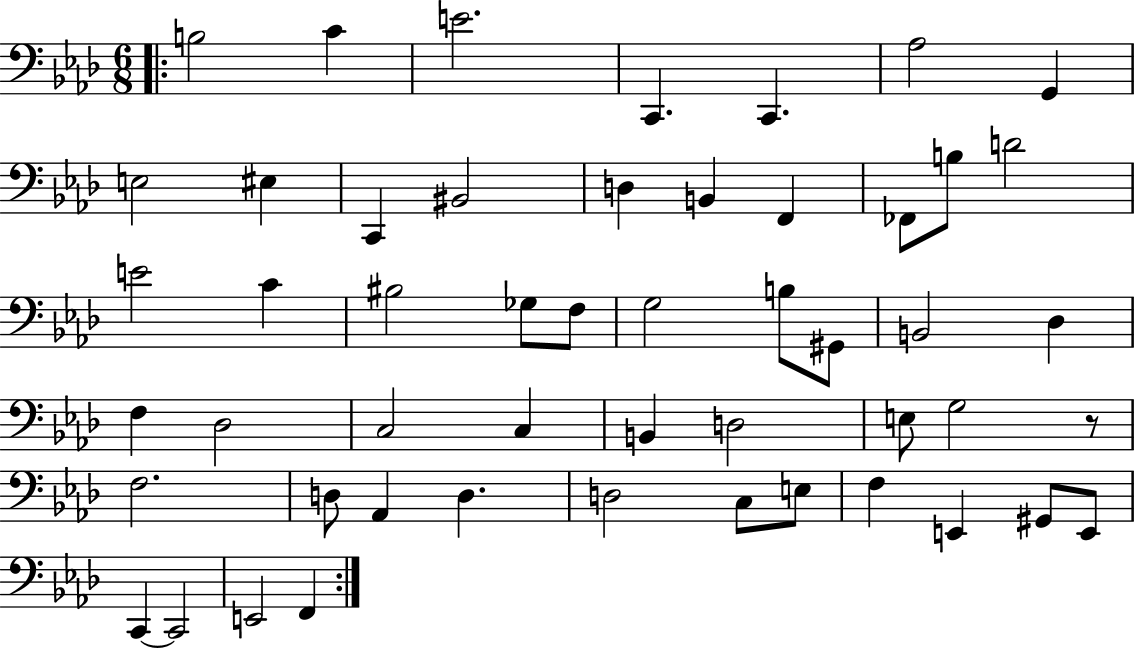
B3/h C4/q E4/h. C2/q. C2/q. Ab3/h G2/q E3/h E#3/q C2/q B#2/h D3/q B2/q F2/q Fb2/e B3/e D4/h E4/h C4/q B#3/h Gb3/e F3/e G3/h B3/e G#2/e B2/h Db3/q F3/q Db3/h C3/h C3/q B2/q D3/h E3/e G3/h R/e F3/h. D3/e Ab2/q D3/q. D3/h C3/e E3/e F3/q E2/q G#2/e E2/e C2/q C2/h E2/h F2/q